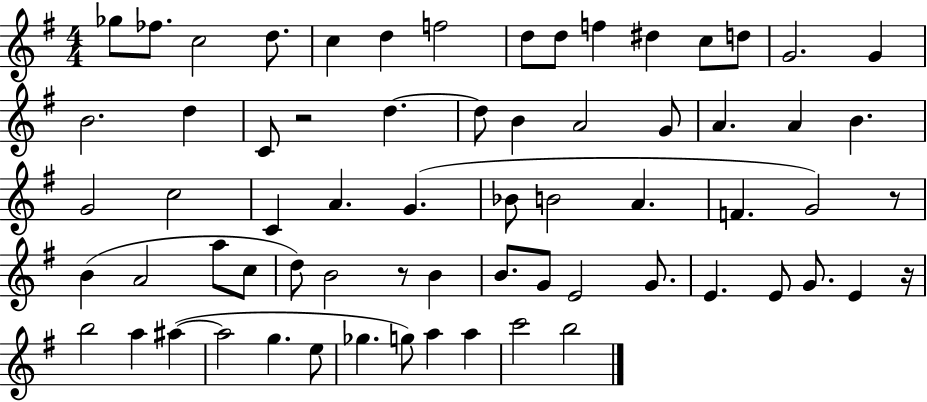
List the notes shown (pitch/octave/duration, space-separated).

Gb5/e Fb5/e. C5/h D5/e. C5/q D5/q F5/h D5/e D5/e F5/q D#5/q C5/e D5/e G4/h. G4/q B4/h. D5/q C4/e R/h D5/q. D5/e B4/q A4/h G4/e A4/q. A4/q B4/q. G4/h C5/h C4/q A4/q. G4/q. Bb4/e B4/h A4/q. F4/q. G4/h R/e B4/q A4/h A5/e C5/e D5/e B4/h R/e B4/q B4/e. G4/e E4/h G4/e. E4/q. E4/e G4/e. E4/q R/s B5/h A5/q A#5/q A#5/h G5/q. E5/e Gb5/q. G5/e A5/q A5/q C6/h B5/h